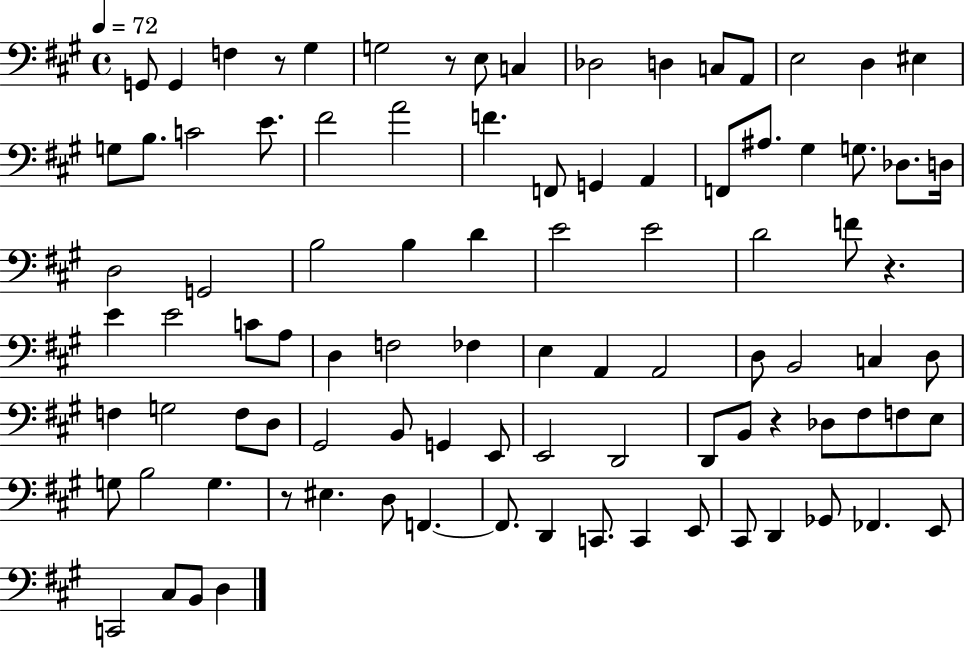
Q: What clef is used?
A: bass